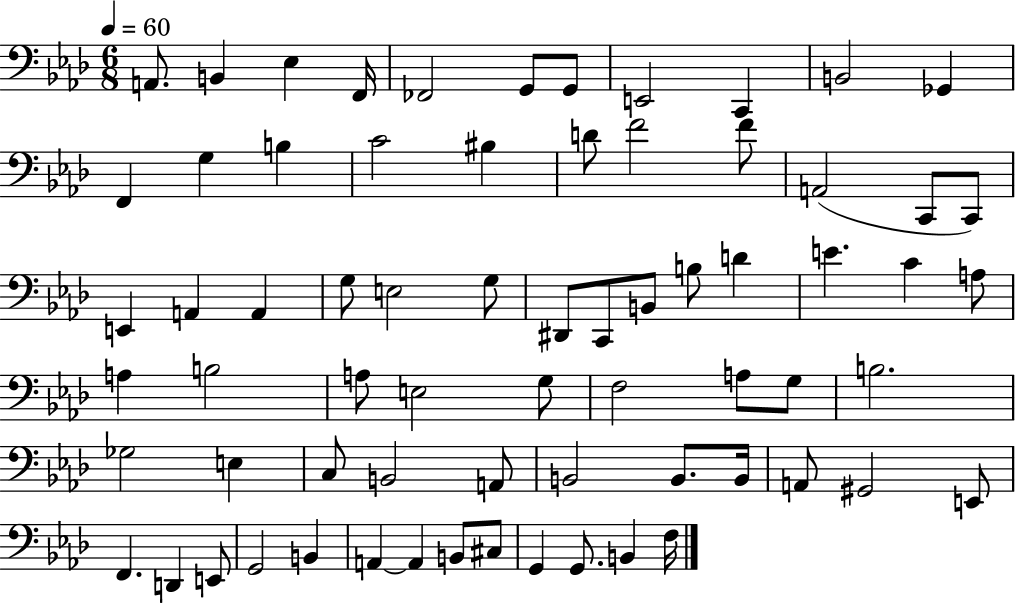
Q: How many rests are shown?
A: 0